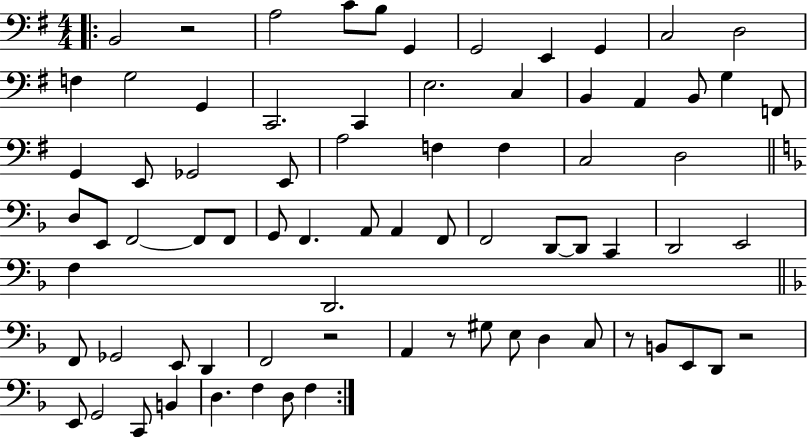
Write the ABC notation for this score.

X:1
T:
M:4/4
L:1/8
K:G clef=bass
|: B,,4 z4 | A,4 C B, G,,2 | G,,4 E,,2 G,,2 | C,4 D,4 |
=F,2 G,4 G,,2 | C,,6 C,,2 | E,6 C,2 | B,,2 A,,2 B,, G,2 =F,, |
G,,2 E,, _G,,4 E,, | A,4 =F,2 =F,2 | C,4 D,4 ||
K:F clef=bass
D, E,, F,,4- F,, F,, | G,, F,,3 A,, A,,2 F,, | F,,4 D,,- D,, C,,2 | D,,4 E,,4 |
F,2 D,,6 ||
K:F clef=bass
F,, _G,,4 E,, D,,2 | F,,4 z4 | A,,2 z ^G, E, D,2 C, | z =B,, E,, D,, z4 |
E,, G,,4 C,, =B,,2 | D,3 F,2 D, F,2 :|